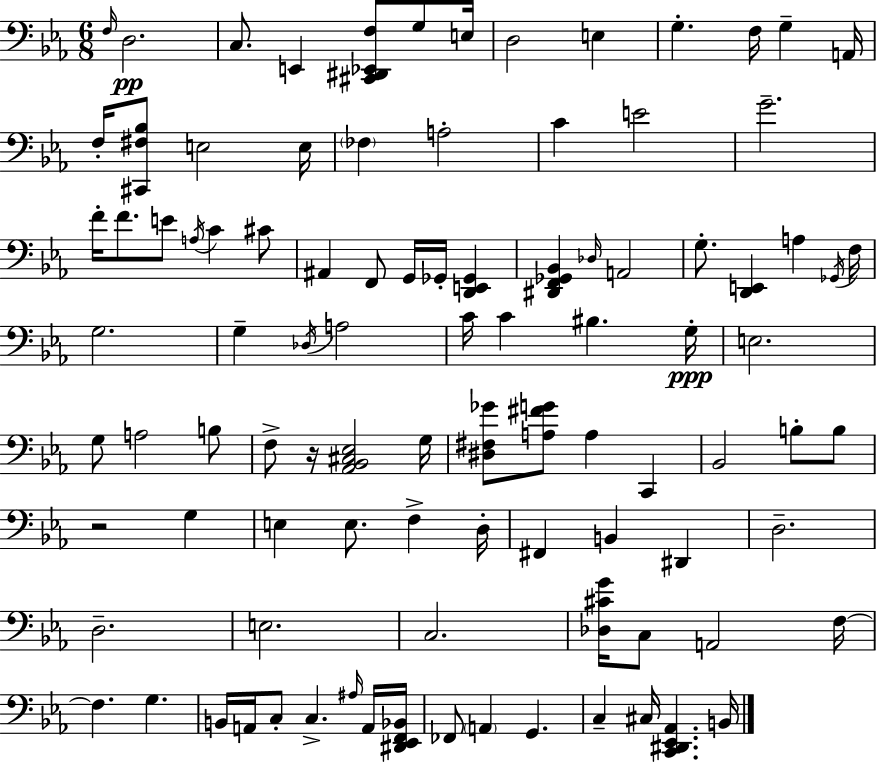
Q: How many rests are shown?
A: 2